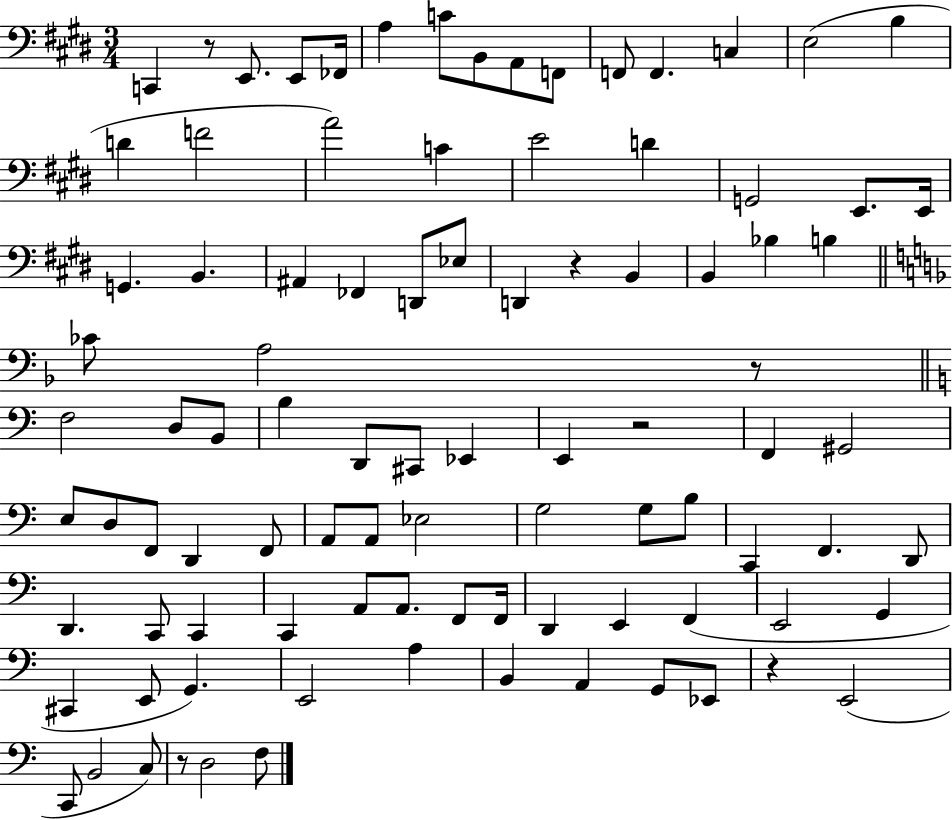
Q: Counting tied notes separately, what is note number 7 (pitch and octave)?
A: B2